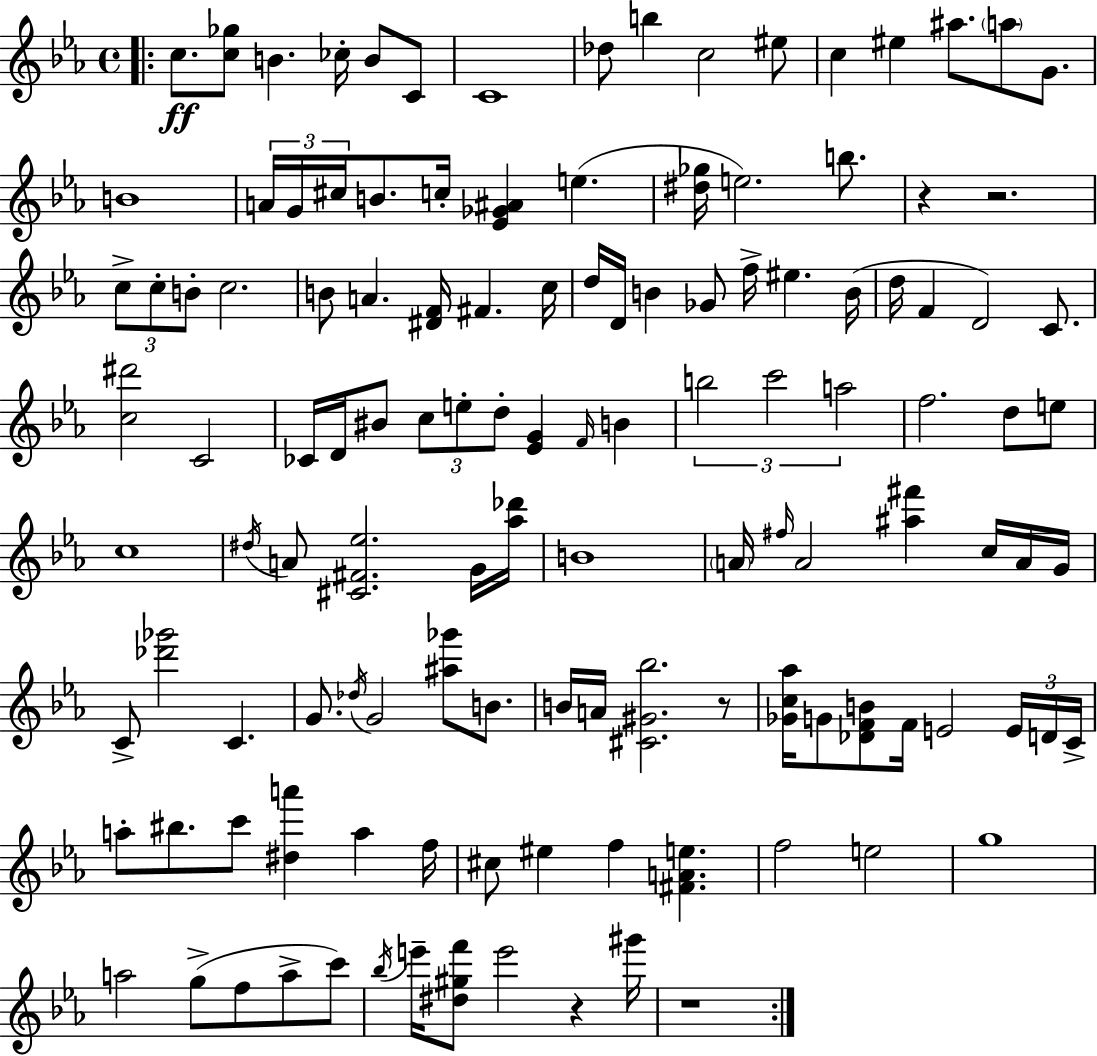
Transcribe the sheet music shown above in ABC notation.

X:1
T:
M:C
L:1/8
K:Cm
|: !ff!c3/2 [c_g] =B3 ._c/2 =B =C | C8 | _d =b2 c4 ^e | c2 ^e2 ^a3/2 =a G3/2 |
=B8 | (3=A/2 G/2 ^c/2 =B3/2 .=c/2 [E_G^A]2 (=e3 | [^d_g]/2 =e6) =b3/2 | z2 z6 |
(3!accent!c .c .=B c6 | =B =A3 [^DF]/2 ^F3 c/2 | d/2 D/2 =B2 _G !accent!f/2 ^e3 (=B/2 | d/2 F2 D4) C3/2 |
[c^d']4 C4 | _C/2 D/2 ^B (3=c .=e .d [_EG]2 {F/2} =B2 | (3=b4 c'4 =a4 | f6 d =e |
c8 | {/^d/2} =A [^C^Fe]6 G/2 [_a_d']/2 | =B8 | =A/2 {^f/2} =A4 [^a^f']2 c/2 =A/2 G/2 |
!accent!C [_d'_g']4 C3 | G3/2 {/_d/2} G4 [^a_g'] =B3/2 | =B/2 =A/2 [^C^G_b]6 z | [_Gca]/2 =G [_DF=B] F/2 =E4 (3=E/2 =D/2 !accent!C/2 |
.=a ^b3/2 c' [^d=a']2 =a2 f/2 | ^c ^e2 f2 [^F=A=e]3 | f4 =e4 | g8 |
=a4 (!accent!g f !accent!=a c') | {/b/2} !tenuto!=e'/2 [^d^gf'] =e'4 z2 ^g'/2 | z8 :|